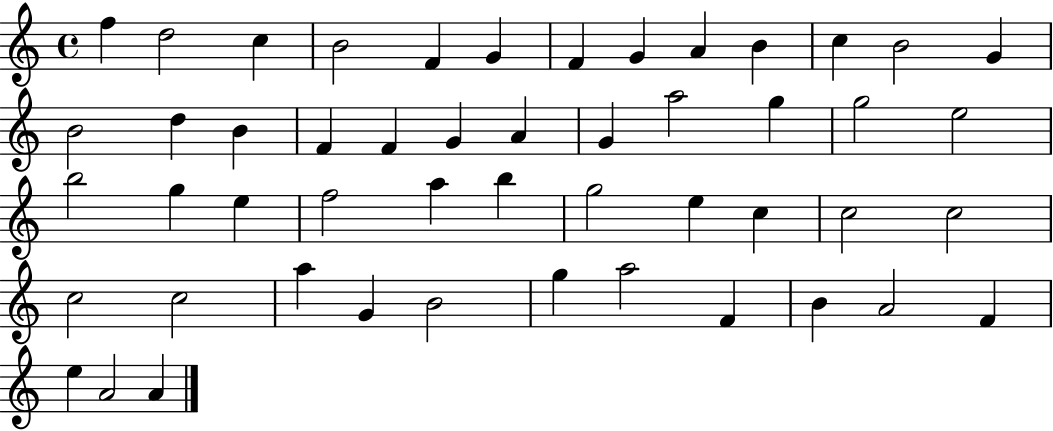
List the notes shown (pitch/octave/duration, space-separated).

F5/q D5/h C5/q B4/h F4/q G4/q F4/q G4/q A4/q B4/q C5/q B4/h G4/q B4/h D5/q B4/q F4/q F4/q G4/q A4/q G4/q A5/h G5/q G5/h E5/h B5/h G5/q E5/q F5/h A5/q B5/q G5/h E5/q C5/q C5/h C5/h C5/h C5/h A5/q G4/q B4/h G5/q A5/h F4/q B4/q A4/h F4/q E5/q A4/h A4/q